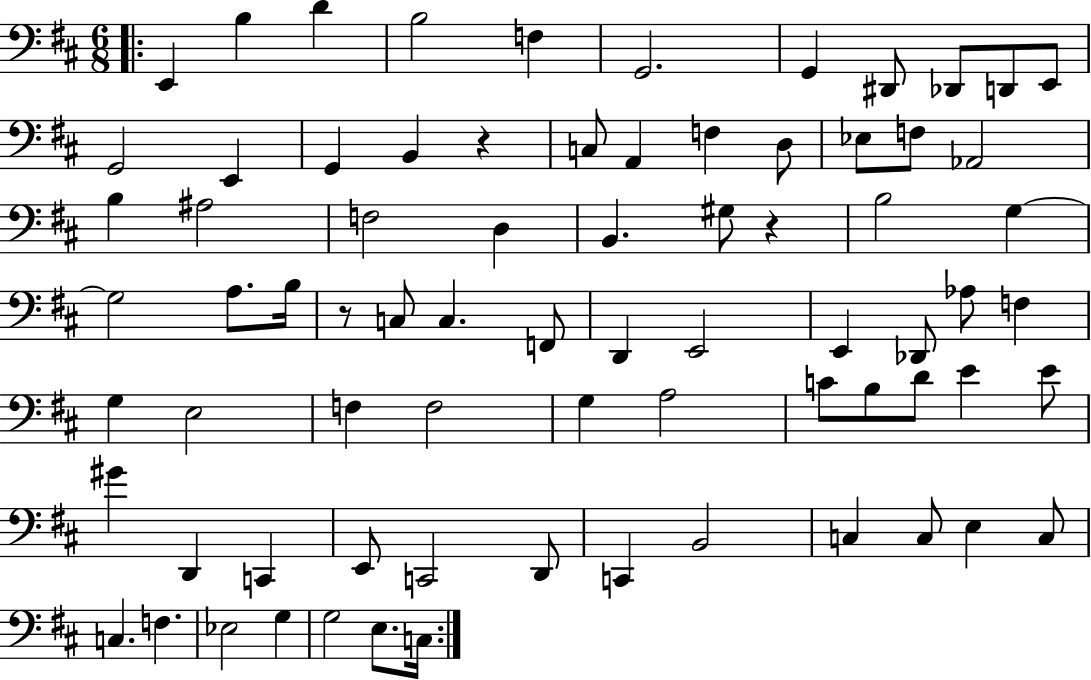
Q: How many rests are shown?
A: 3